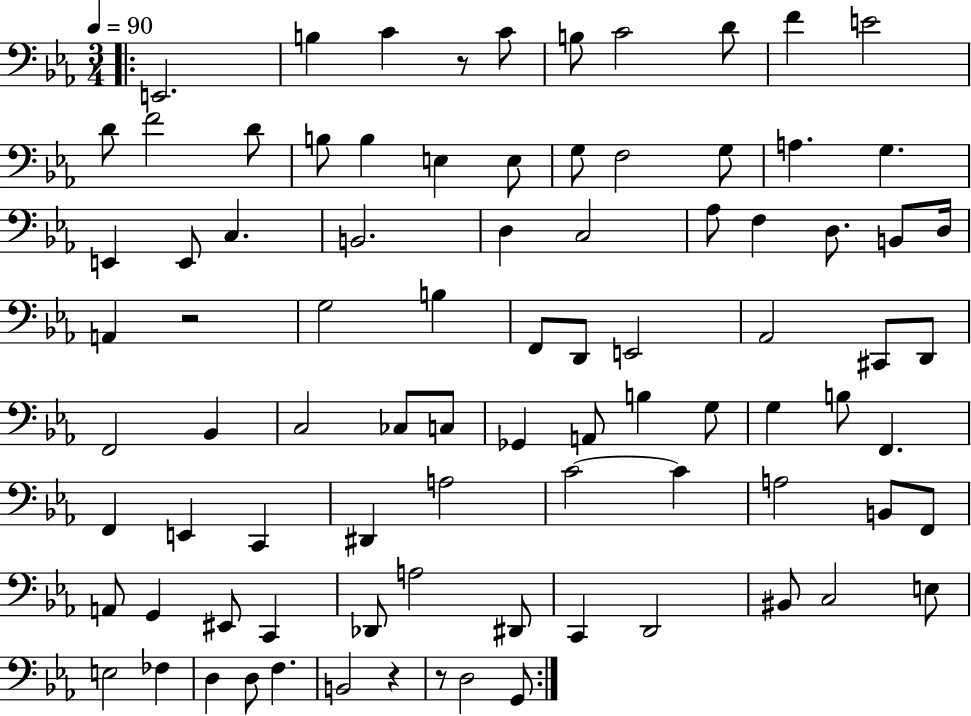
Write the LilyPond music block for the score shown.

{
  \clef bass
  \numericTimeSignature
  \time 3/4
  \key ees \major
  \tempo 4 = 90
  \repeat volta 2 { \bar ".|:" e,2. | b4 c'4 r8 c'8 | b8 c'2 d'8 | f'4 e'2 | \break d'8 f'2 d'8 | b8 b4 e4 e8 | g8 f2 g8 | a4. g4. | \break e,4 e,8 c4. | b,2. | d4 c2 | aes8 f4 d8. b,8 d16 | \break a,4 r2 | g2 b4 | f,8 d,8 e,2 | aes,2 cis,8 d,8 | \break f,2 bes,4 | c2 ces8 c8 | ges,4 a,8 b4 g8 | g4 b8 f,4. | \break f,4 e,4 c,4 | dis,4 a2 | c'2~ c'4 | a2 b,8 f,8 | \break a,8 g,4 eis,8 c,4 | des,8 a2 dis,8 | c,4 d,2 | bis,8 c2 e8 | \break e2 fes4 | d4 d8 f4. | b,2 r4 | r8 d2 g,8 | \break }
}